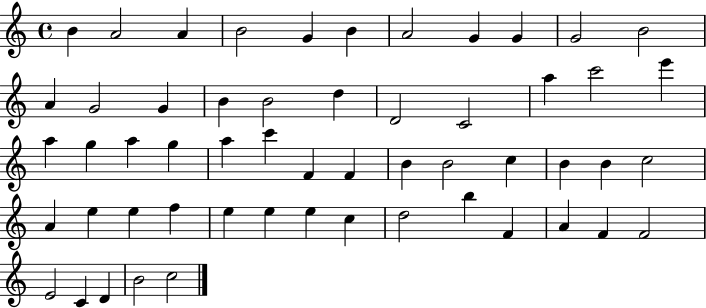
{
  \clef treble
  \time 4/4
  \defaultTimeSignature
  \key c \major
  b'4 a'2 a'4 | b'2 g'4 b'4 | a'2 g'4 g'4 | g'2 b'2 | \break a'4 g'2 g'4 | b'4 b'2 d''4 | d'2 c'2 | a''4 c'''2 e'''4 | \break a''4 g''4 a''4 g''4 | a''4 c'''4 f'4 f'4 | b'4 b'2 c''4 | b'4 b'4 c''2 | \break a'4 e''4 e''4 f''4 | e''4 e''4 e''4 c''4 | d''2 b''4 f'4 | a'4 f'4 f'2 | \break e'2 c'4 d'4 | b'2 c''2 | \bar "|."
}